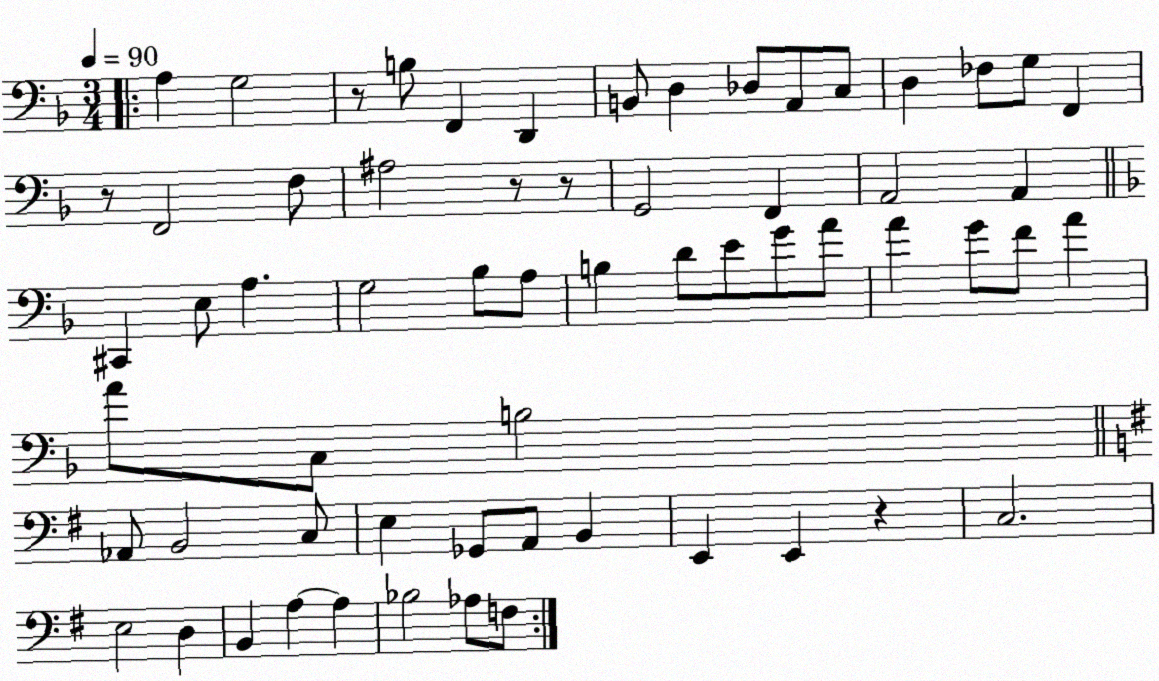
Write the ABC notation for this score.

X:1
T:
M:3/4
L:1/8
Q:1/4=90
K:F clef=bass
|: A,2 G,4 | z =B, F,,2 D,,2 | =B,, D,2 _D, A,, C, | D,2 _F, G, =F,,2 |
z F,,4 F, | ^A,4 z z | G,,4 F,,2 | A,,4 A,,2 ||
K:Dm clef=bass
^C,,2 E, A,3 | G,4 B, A, | =B,2 D E G A | A2 G F A2 |
A C, =B,4 ||
K:Em clef=bass
_A,, B,,4 C, | E,2 _G,, A,, B,,2 | E,,2 E,,2 z2 | C,6 |
E,4 D,2 | B,,2 A,2- A,2 | _B,4 _A, =F, :|